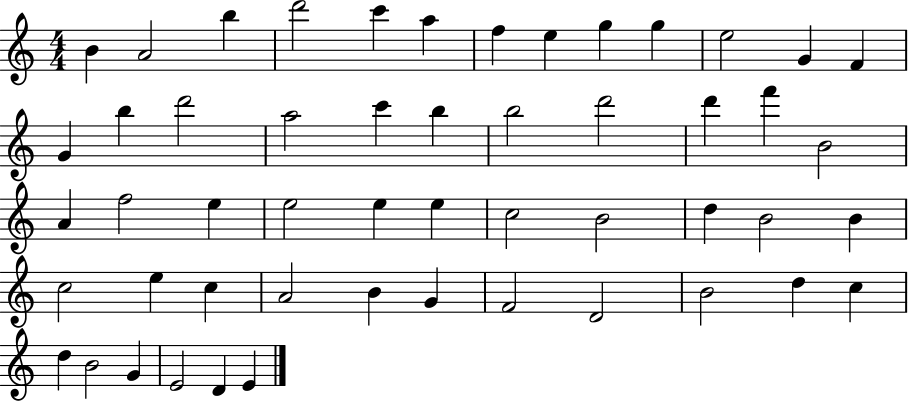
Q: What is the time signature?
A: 4/4